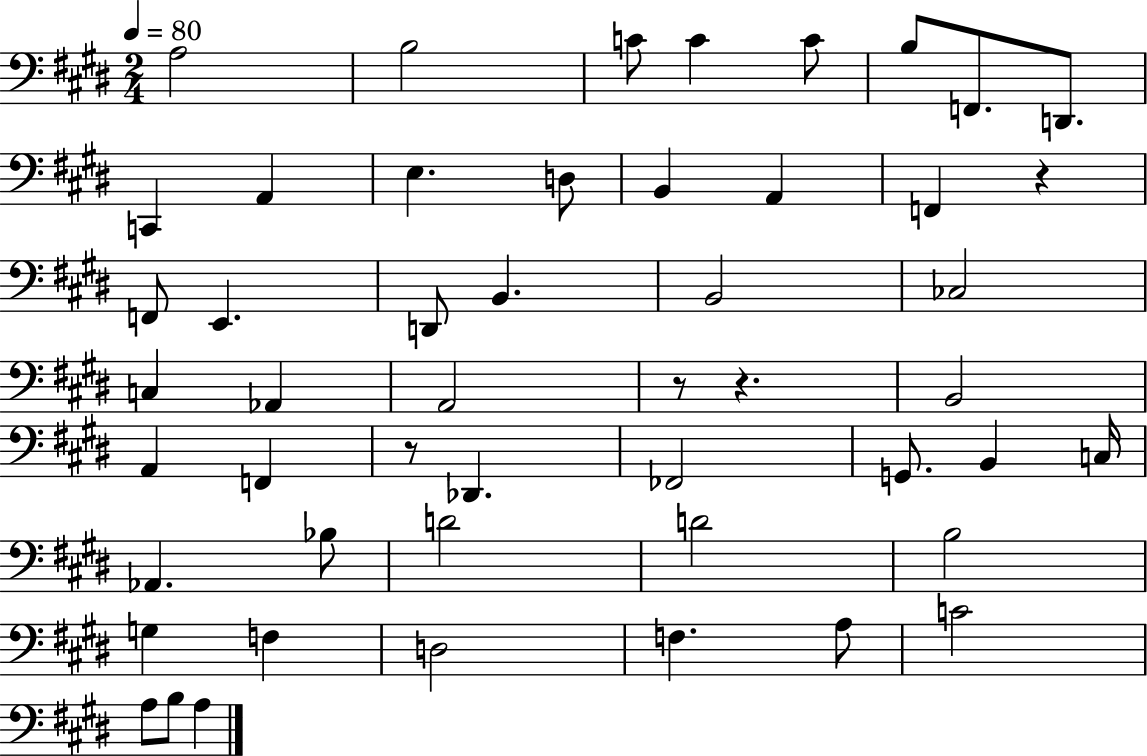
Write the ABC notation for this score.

X:1
T:
M:2/4
L:1/8
Q:1/4=80
K:E clef=bass
A,4 | B,4 | =C =C2 =C | B, =F,,3/2 =D,,3/2 |
=C,,2 A,,2 | E,3 =D, | B,,2 A,,2 | =F,,2 z2 |
=F,, E,,3 | =D,, B,,3 | B,,4 | _C,4 |
=C,2 _A,,2 | A,,4 | z z3 | B,,4 |
A,,2 =F,,2 | z _D,,3 | _F,,4 | =G,,3/2 B,,2 =C,/2 |
_A,,3 _B, | =D4 | =D4 | B,4 |
=G,2 =F,2 | =D,4 | =F,3 A, | =C4 |
A, B, A,2 |]